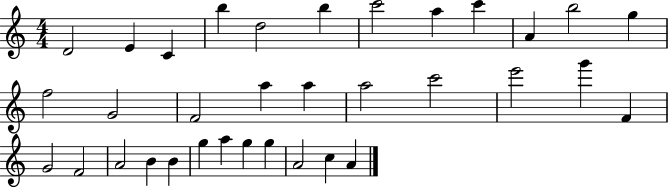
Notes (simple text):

D4/h E4/q C4/q B5/q D5/h B5/q C6/h A5/q C6/q A4/q B5/h G5/q F5/h G4/h F4/h A5/q A5/q A5/h C6/h E6/h G6/q F4/q G4/h F4/h A4/h B4/q B4/q G5/q A5/q G5/q G5/q A4/h C5/q A4/q